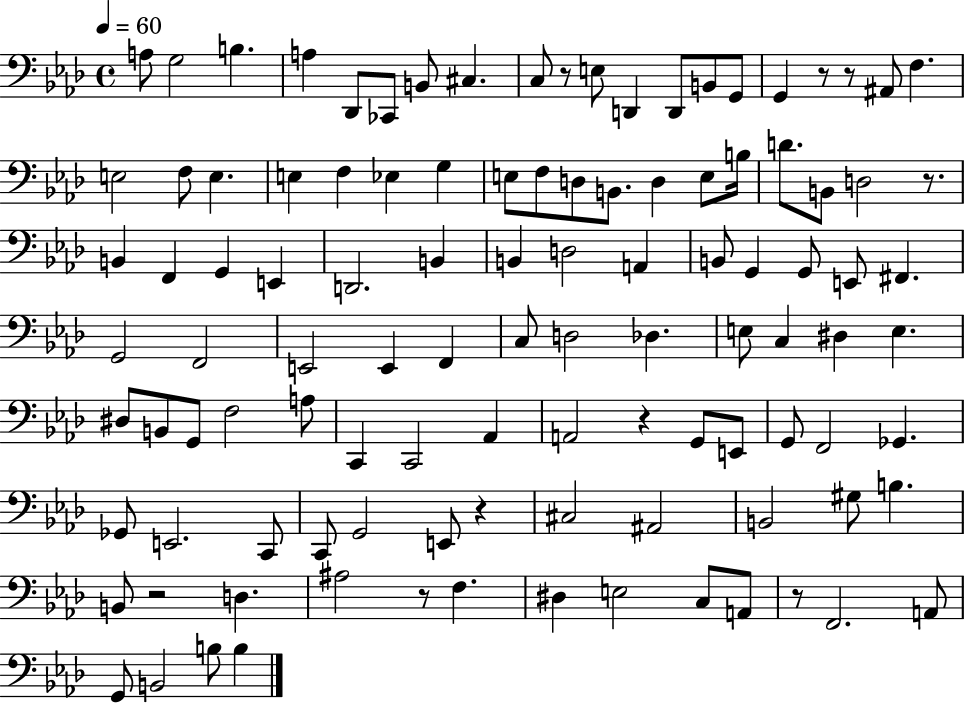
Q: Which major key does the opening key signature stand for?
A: Ab major